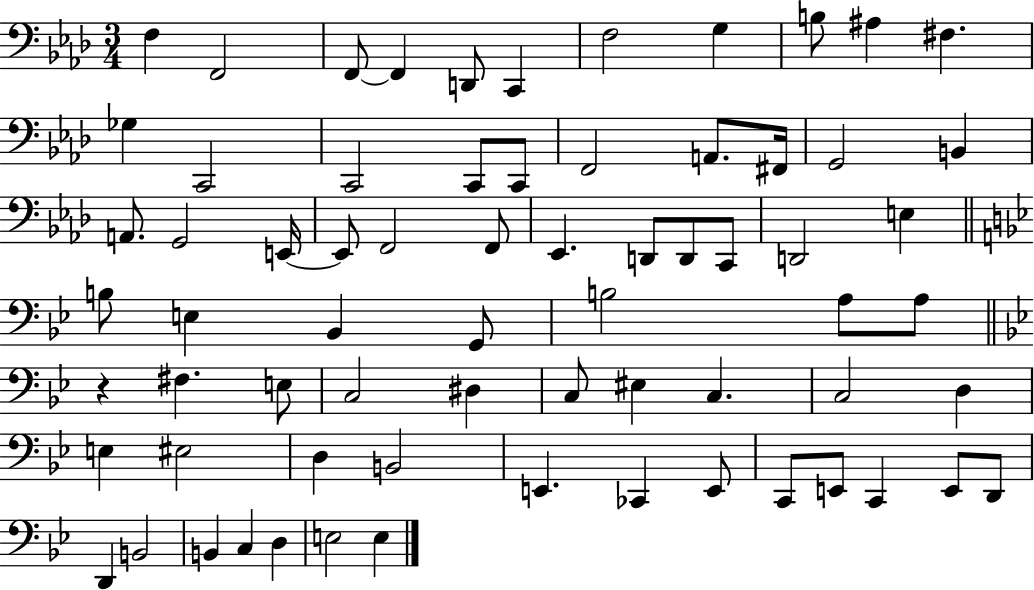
{
  \clef bass
  \numericTimeSignature
  \time 3/4
  \key aes \major
  f4 f,2 | f,8~ f,4 d,8 c,4 | f2 g4 | b8 ais4 fis4. | \break ges4 c,2 | c,2 c,8 c,8 | f,2 a,8. fis,16 | g,2 b,4 | \break a,8. g,2 e,16~ | e,8 f,2 f,8 | ees,4. d,8 d,8 c,8 | d,2 e4 | \break \bar "||" \break \key g \minor b8 e4 bes,4 g,8 | b2 a8 a8 | \bar "||" \break \key bes \major r4 fis4. e8 | c2 dis4 | c8 eis4 c4. | c2 d4 | \break e4 eis2 | d4 b,2 | e,4. ces,4 e,8 | c,8 e,8 c,4 e,8 d,8 | \break d,4 b,2 | b,4 c4 d4 | e2 e4 | \bar "|."
}